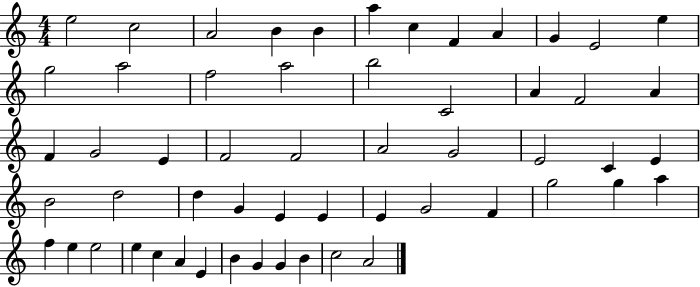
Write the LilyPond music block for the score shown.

{
  \clef treble
  \numericTimeSignature
  \time 4/4
  \key c \major
  e''2 c''2 | a'2 b'4 b'4 | a''4 c''4 f'4 a'4 | g'4 e'2 e''4 | \break g''2 a''2 | f''2 a''2 | b''2 c'2 | a'4 f'2 a'4 | \break f'4 g'2 e'4 | f'2 f'2 | a'2 g'2 | e'2 c'4 e'4 | \break b'2 d''2 | d''4 g'4 e'4 e'4 | e'4 g'2 f'4 | g''2 g''4 a''4 | \break f''4 e''4 e''2 | e''4 c''4 a'4 e'4 | b'4 g'4 g'4 b'4 | c''2 a'2 | \break \bar "|."
}